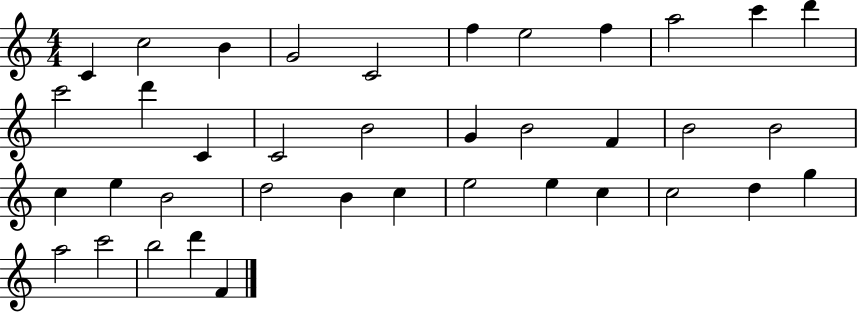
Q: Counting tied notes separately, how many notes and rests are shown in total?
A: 38